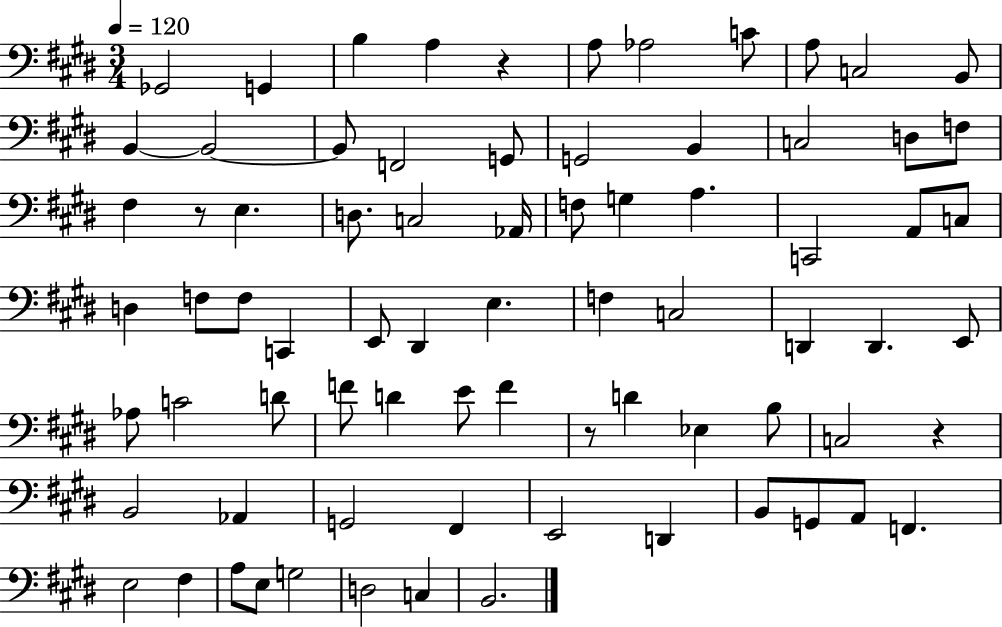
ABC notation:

X:1
T:
M:3/4
L:1/8
Q:1/4=120
K:E clef=bass
_G,,4 =G,,2 | B,2 A,2 z2 | A, _A,4 =C | A, =C,4 B,, |
B,,2- B,,4- | B,, =F,,4 =G,, | =G,,4 B,,2 | =C,4 =D, =F, |
F,2 z E,3 | =D,3/2 =C,4 _A,,/2 | =F, =G,2 A,3 | =C,,4 A,, =C, |
=D,2 =F, =F, =C,,2 | E,, D,,2 E,3 | =F,2 =C,4 | =D,,2 =D,,3 E,, |
_A, =C4 =D | =F =D2 E =F2 | z =D2 _E,2 B, | =C,4 z2 |
B,,4 _A,,2 | =G,,4 F,,2 | E,,4 =D,,2 | B,, =G,, A,, =F,,3 |
E,4 F,2 | A, E, =G,4 | =D,4 =C,2 | B,,6 |]